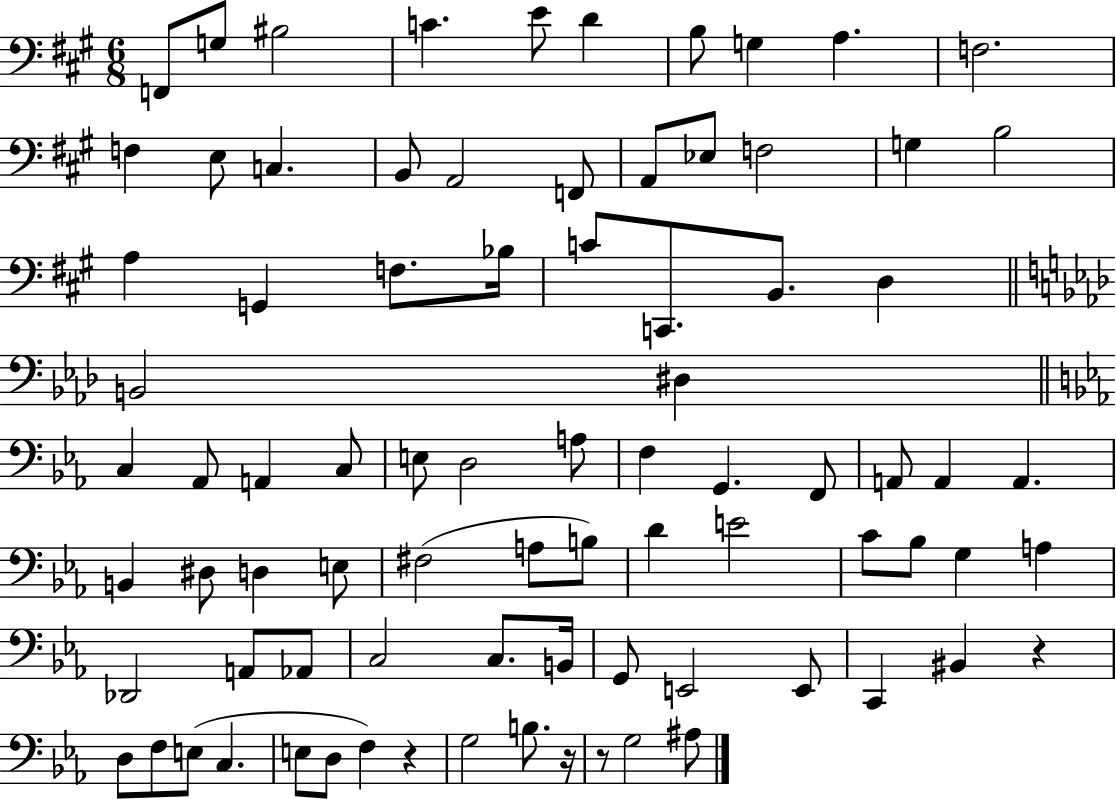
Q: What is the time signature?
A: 6/8